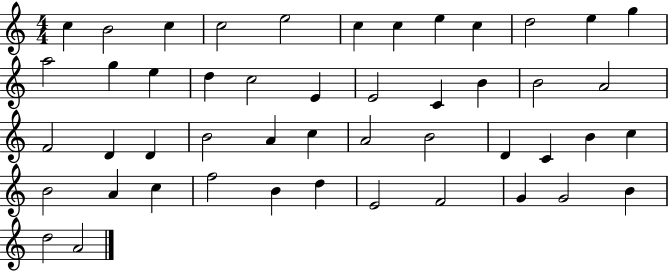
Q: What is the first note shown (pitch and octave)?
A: C5